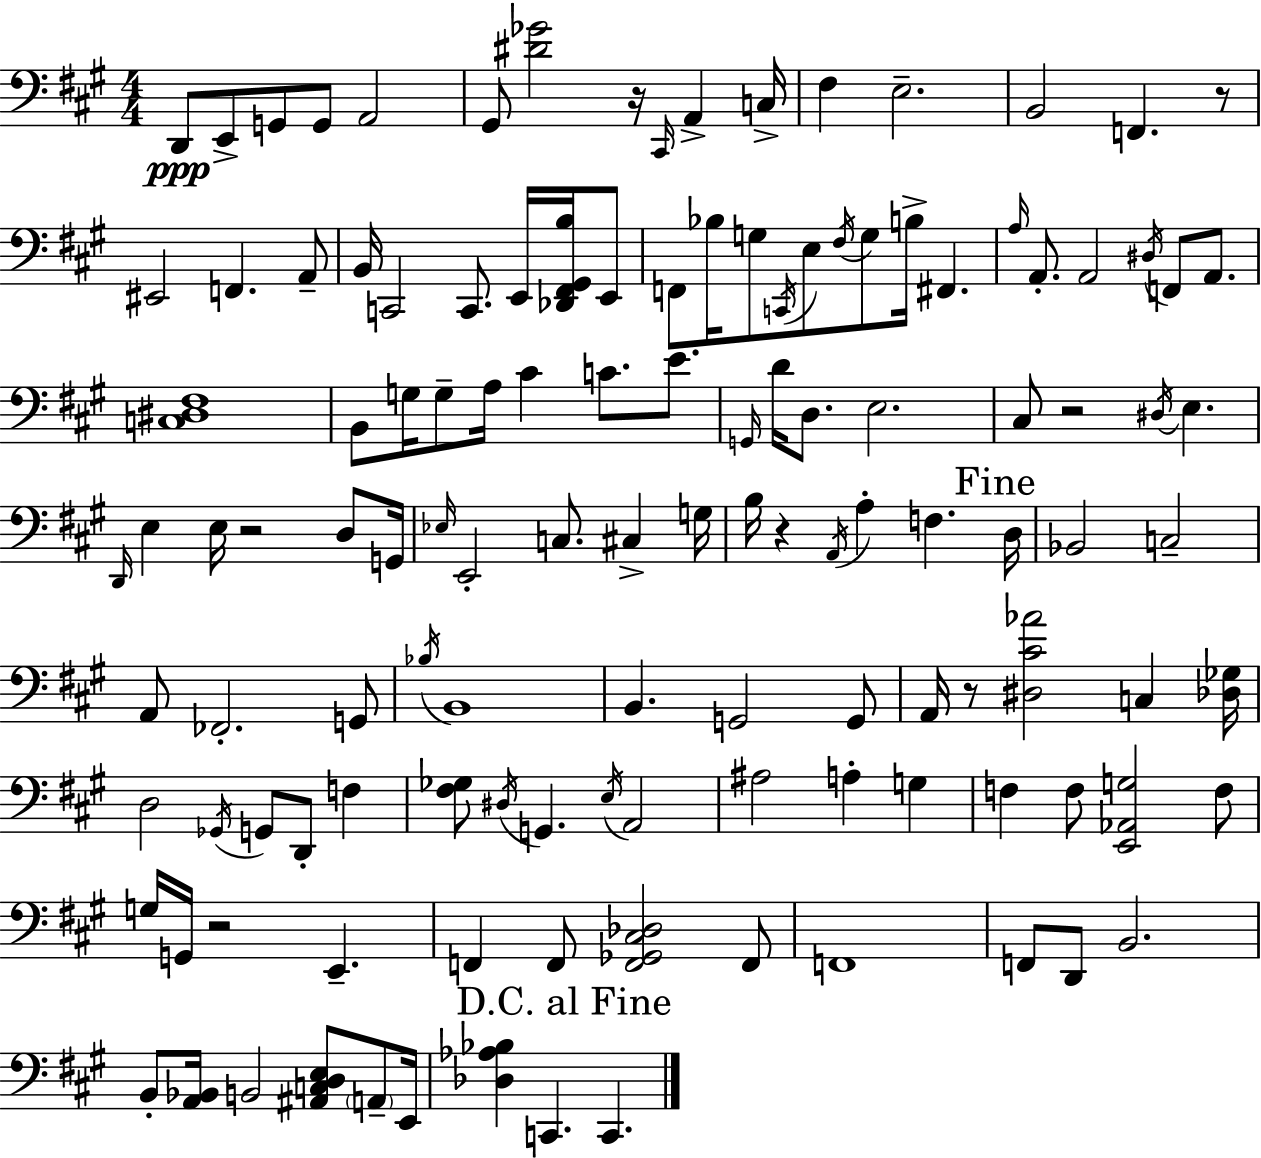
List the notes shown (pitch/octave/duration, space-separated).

D2/e E2/e G2/e G2/e A2/h G#2/e [D#4,Gb4]/h R/s {C#2/s} A2/q C3/s F#3/q E3/h. B2/h F2/q. R/e E#2/h F2/q. A2/e B2/s C2/h C2/e. E2/s [Db2,F#2,G#2,B3]/s E2/e F2/e Bb3/s G3/e {C2/s} E3/e {F#3/s} G3/e B3/s F#2/q. {A3/s} A2/e. A2/h {D#3/s} F2/e A2/e. [C3,D#3,F#3]/w B2/e G3/s G3/e A3/s C#4/q C4/e. E4/e. {G2/s} D4/s D3/e. E3/h. C#3/e R/h {D#3/s} E3/q. {D2/s} E3/q E3/s R/h D3/e G2/s {Eb3/s} E2/h C3/e. C#3/q G3/s B3/s R/q {A2/s} A3/q F3/q. D3/s Bb2/h C3/h A2/e Fb2/h. G2/e {Bb3/s} B2/w B2/q. G2/h G2/e A2/s R/e [D#3,C#4,Ab4]/h C3/q [Db3,Gb3]/s D3/h {Gb2/s} G2/e D2/e F3/q [F#3,Gb3]/e {D#3/s} G2/q. {E3/s} A2/h A#3/h A3/q G3/q F3/q F3/e [E2,Ab2,G3]/h F3/e G3/s G2/s R/h E2/q. F2/q F2/e [F2,Gb2,C#3,Db3]/h F2/e F2/w F2/e D2/e B2/h. B2/e [A2,Bb2]/s B2/h [A#2,C3,D3,E3]/e A2/e E2/s [Db3,Ab3,Bb3]/q C2/q. C2/q.